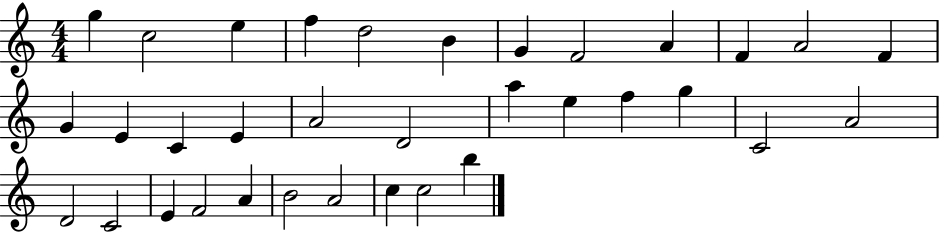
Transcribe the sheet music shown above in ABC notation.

X:1
T:
M:4/4
L:1/8
K:C
g2 c4 e2 | f2 d4 B2 | G2 F4 A2 | F2 A4 F2 |
G2 E2 C2 E2 | A4 D4 | a2 e2 f2 g2 | C4 A4 |
D4 C4 | E2 F4 A2 | B4 A4 | c2 c4 b2 |]